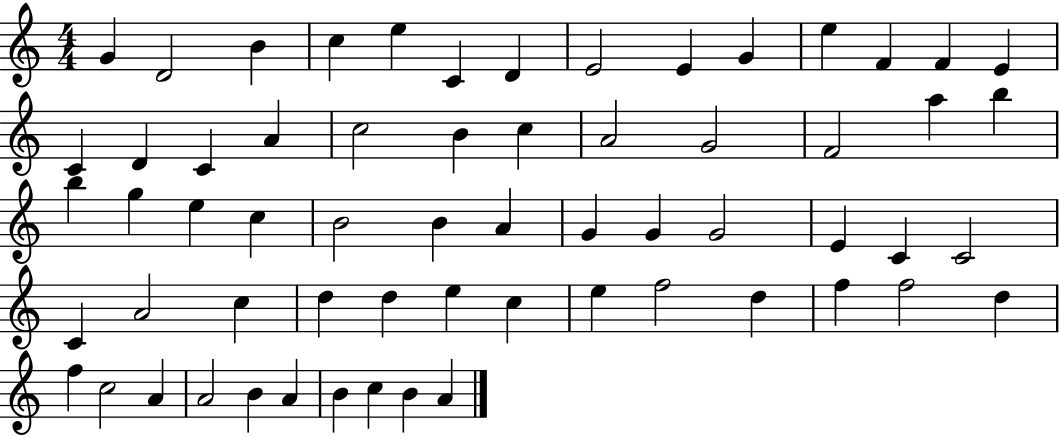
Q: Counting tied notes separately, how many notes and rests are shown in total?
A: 62